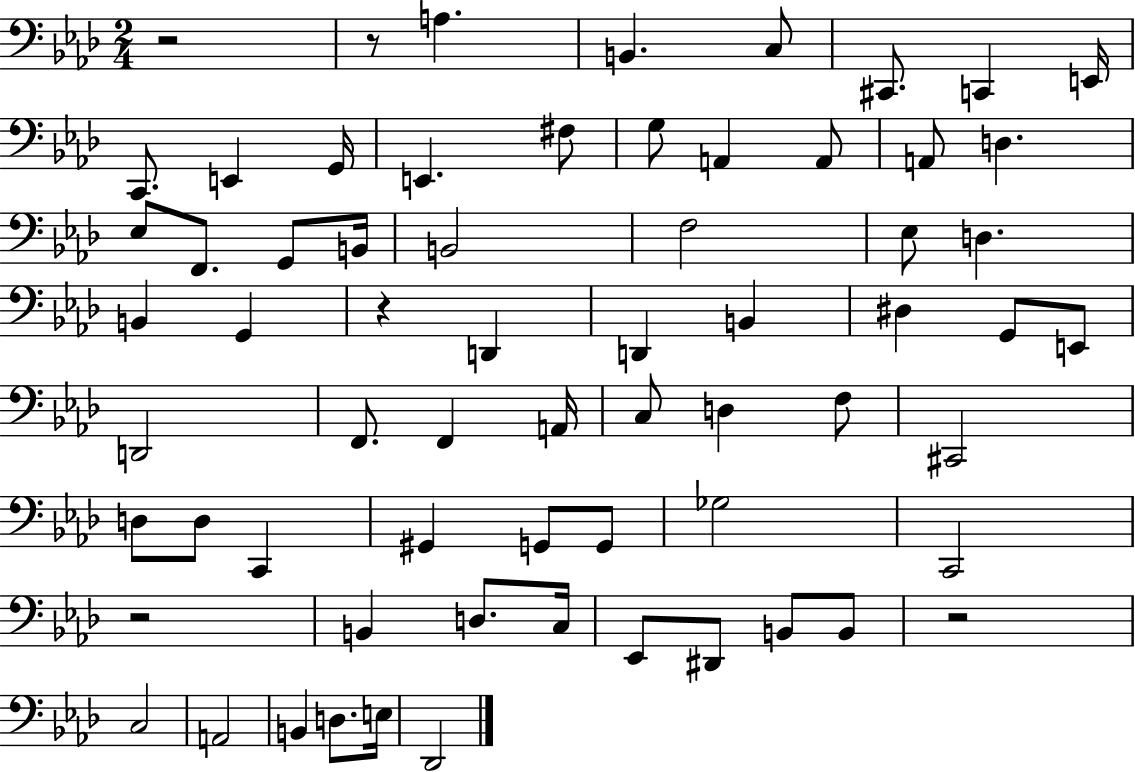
R/h R/e A3/q. B2/q. C3/e C#2/e. C2/q E2/s C2/e. E2/q G2/s E2/q. F#3/e G3/e A2/q A2/e A2/e D3/q. Eb3/e F2/e. G2/e B2/s B2/h F3/h Eb3/e D3/q. B2/q G2/q R/q D2/q D2/q B2/q D#3/q G2/e E2/e D2/h F2/e. F2/q A2/s C3/e D3/q F3/e C#2/h D3/e D3/e C2/q G#2/q G2/e G2/e Gb3/h C2/h R/h B2/q D3/e. C3/s Eb2/e D#2/e B2/e B2/e R/h C3/h A2/h B2/q D3/e. E3/s Db2/h